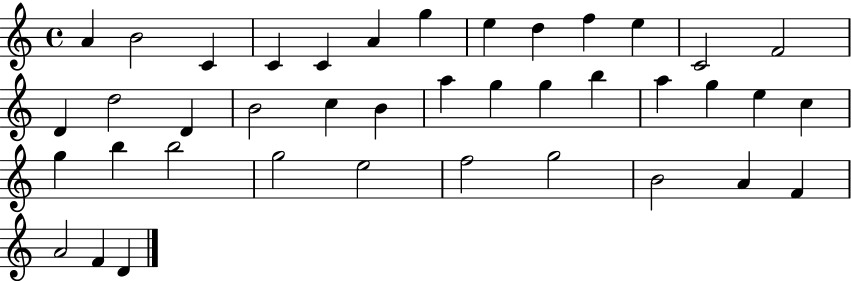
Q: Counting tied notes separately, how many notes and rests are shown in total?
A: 40